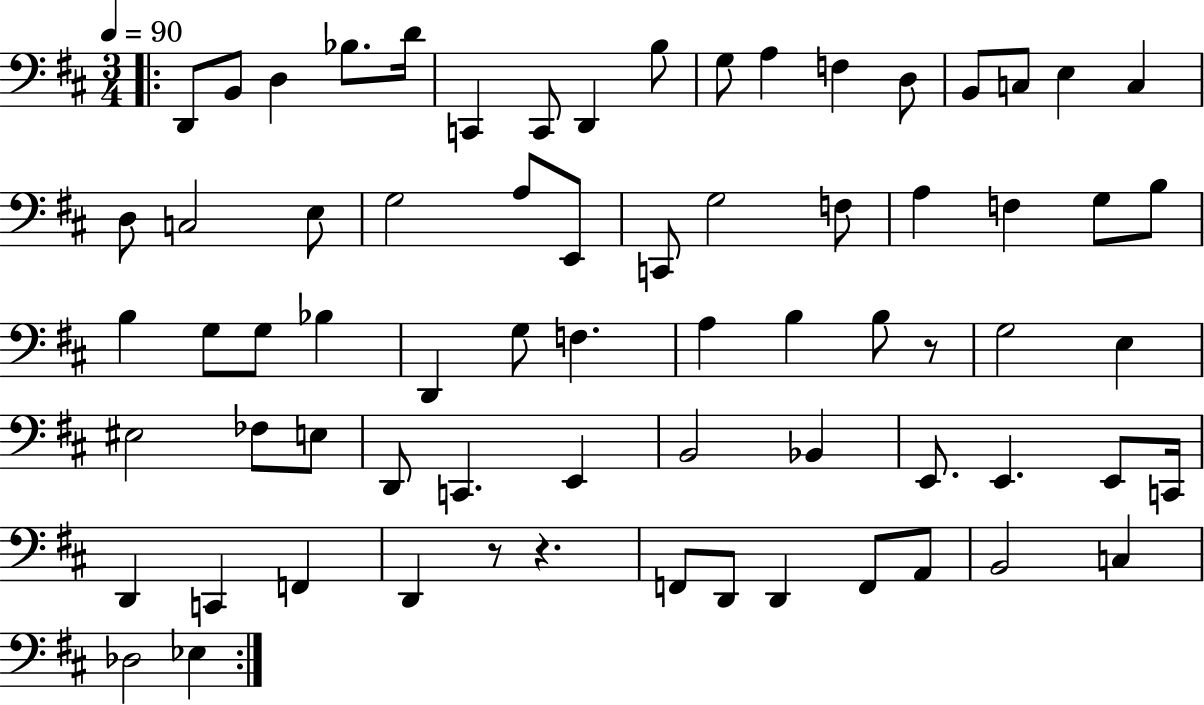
D2/e B2/e D3/q Bb3/e. D4/s C2/q C2/e D2/q B3/e G3/e A3/q F3/q D3/e B2/e C3/e E3/q C3/q D3/e C3/h E3/e G3/h A3/e E2/e C2/e G3/h F3/e A3/q F3/q G3/e B3/e B3/q G3/e G3/e Bb3/q D2/q G3/e F3/q. A3/q B3/q B3/e R/e G3/h E3/q E#3/h Fb3/e E3/e D2/e C2/q. E2/q B2/h Bb2/q E2/e. E2/q. E2/e C2/s D2/q C2/q F2/q D2/q R/e R/q. F2/e D2/e D2/q F2/e A2/e B2/h C3/q Db3/h Eb3/q